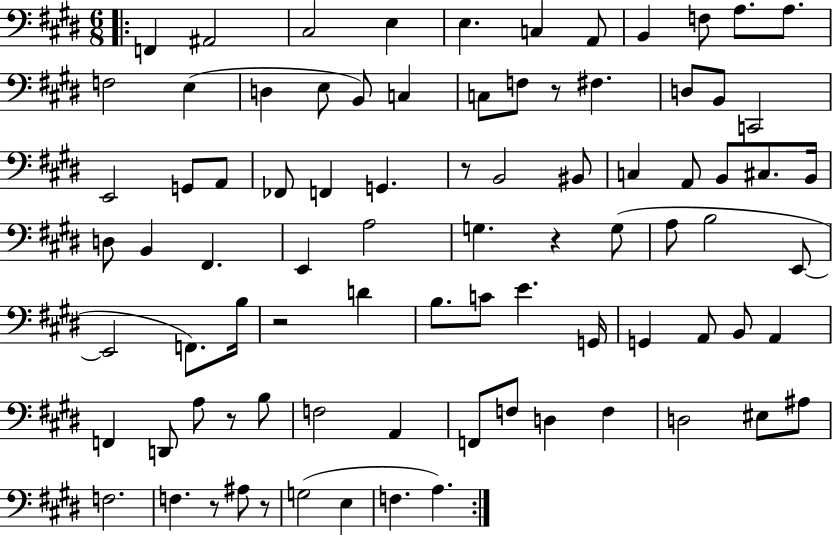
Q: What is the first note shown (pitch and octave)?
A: F2